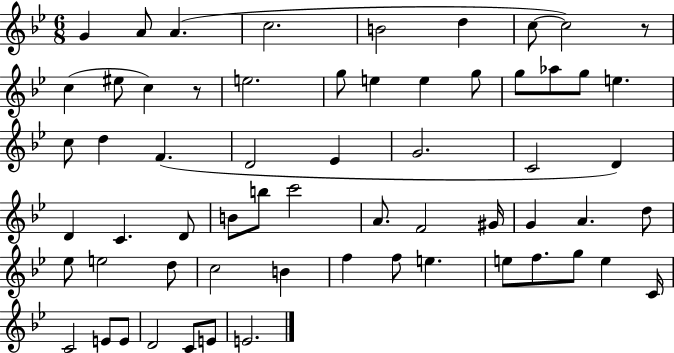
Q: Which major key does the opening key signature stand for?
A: Bb major